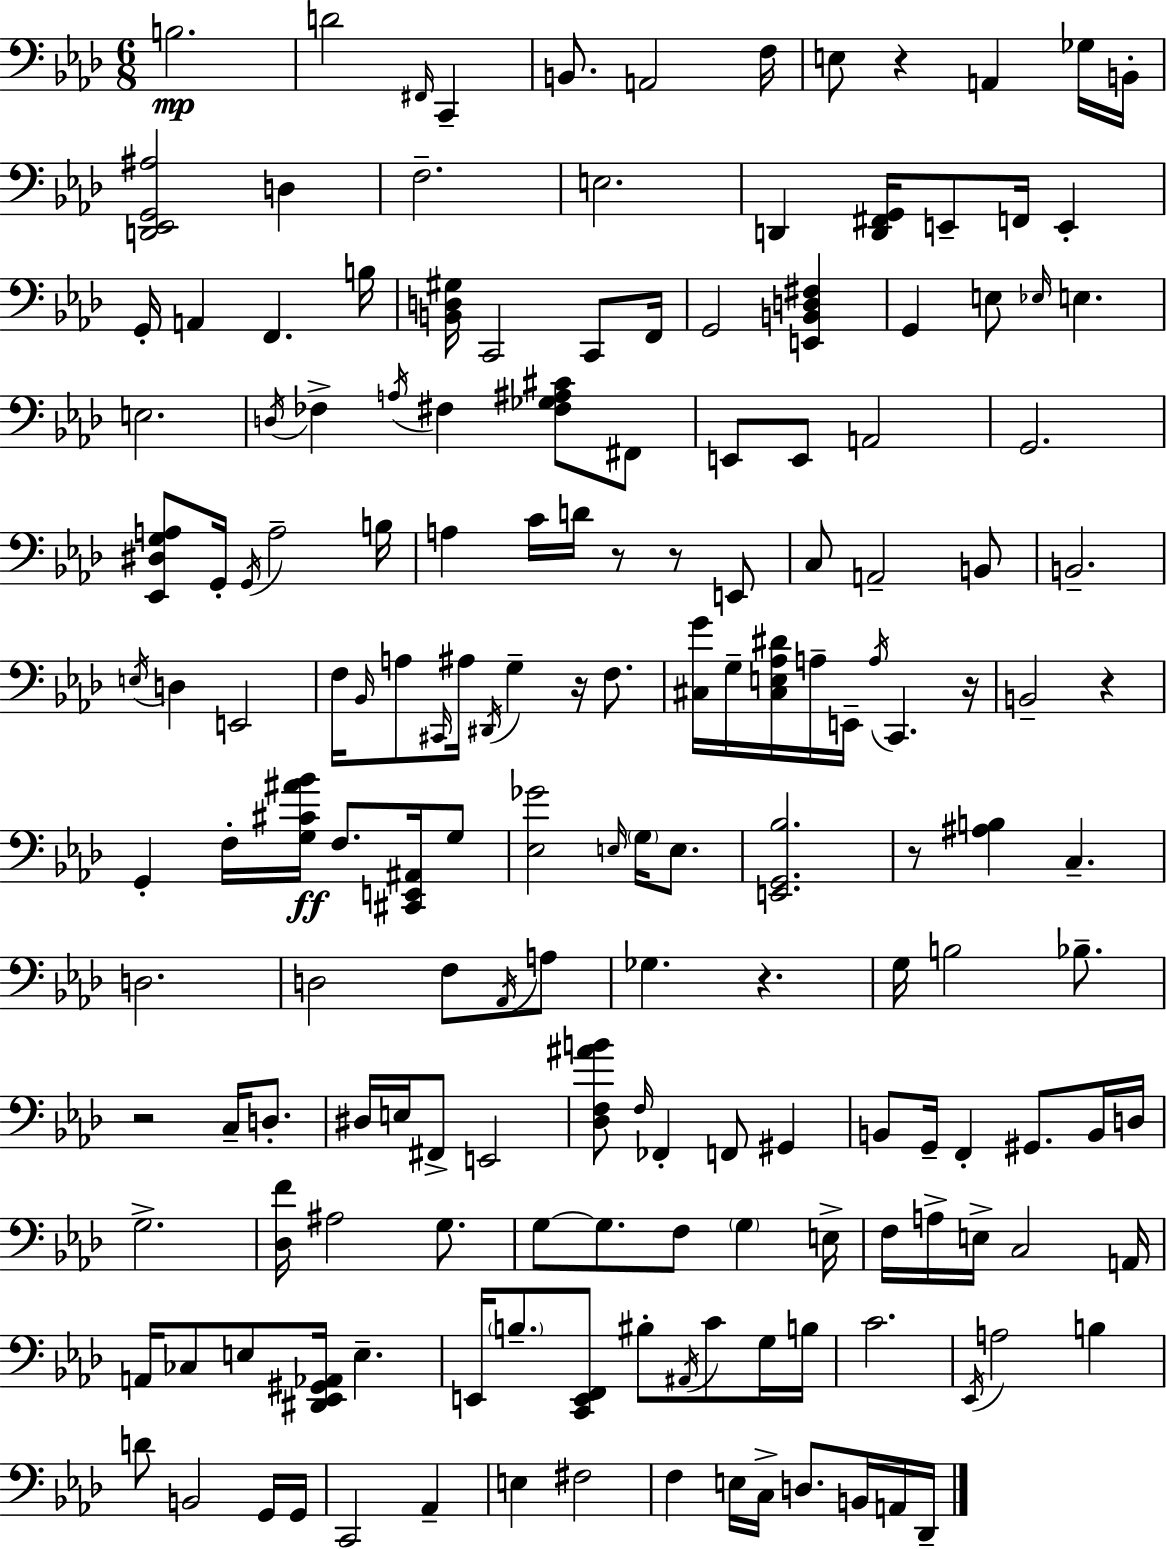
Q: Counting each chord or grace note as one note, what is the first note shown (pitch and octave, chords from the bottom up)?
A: B3